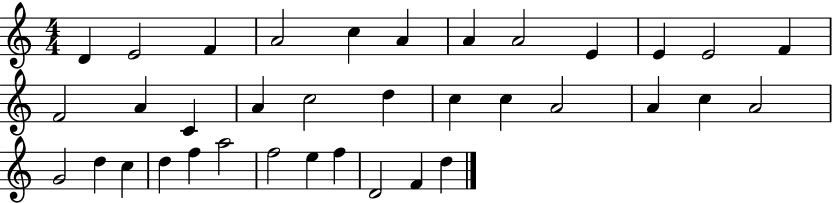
X:1
T:
M:4/4
L:1/8
K:C
D2 E4 F2 | A4 c2 A2 | A2 A4 E2 | E2 E4 F2 |
F4 A2 C2 | A2 c4 d2 | c2 c2 A4 | A2 c2 A4 |
G4 d2 c2 | d2 f2 a4 | f4 e2 f2 | D4 F2 d2 |]